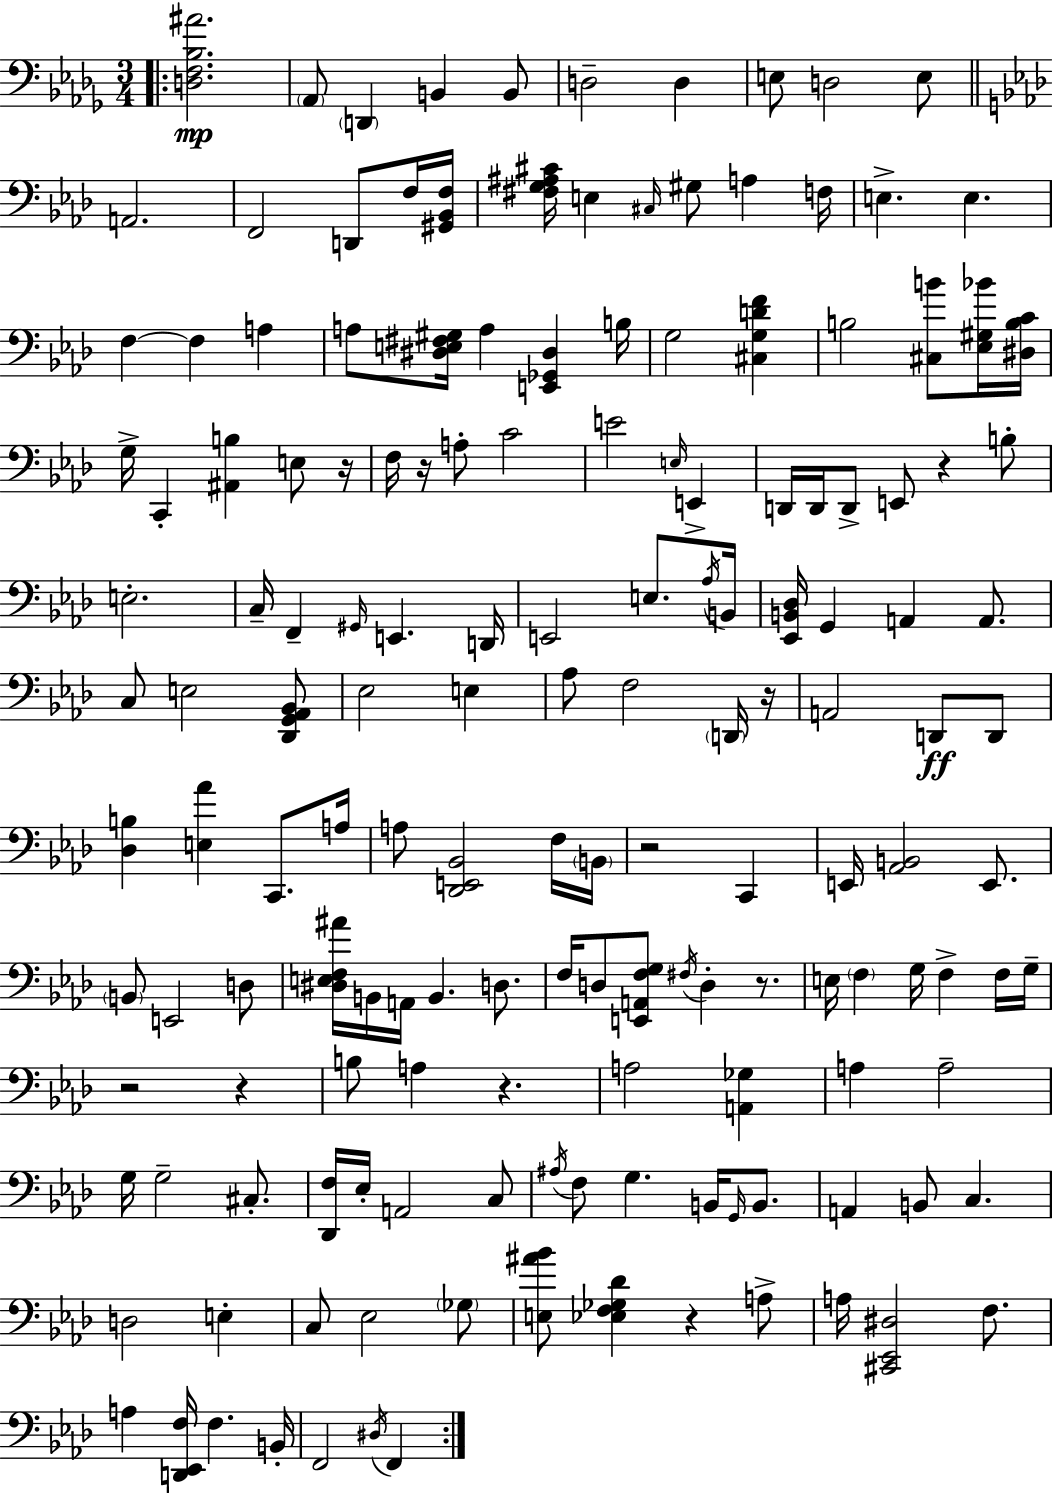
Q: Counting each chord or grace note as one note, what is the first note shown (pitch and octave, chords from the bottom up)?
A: [D3,F3,Bb3,A#4]